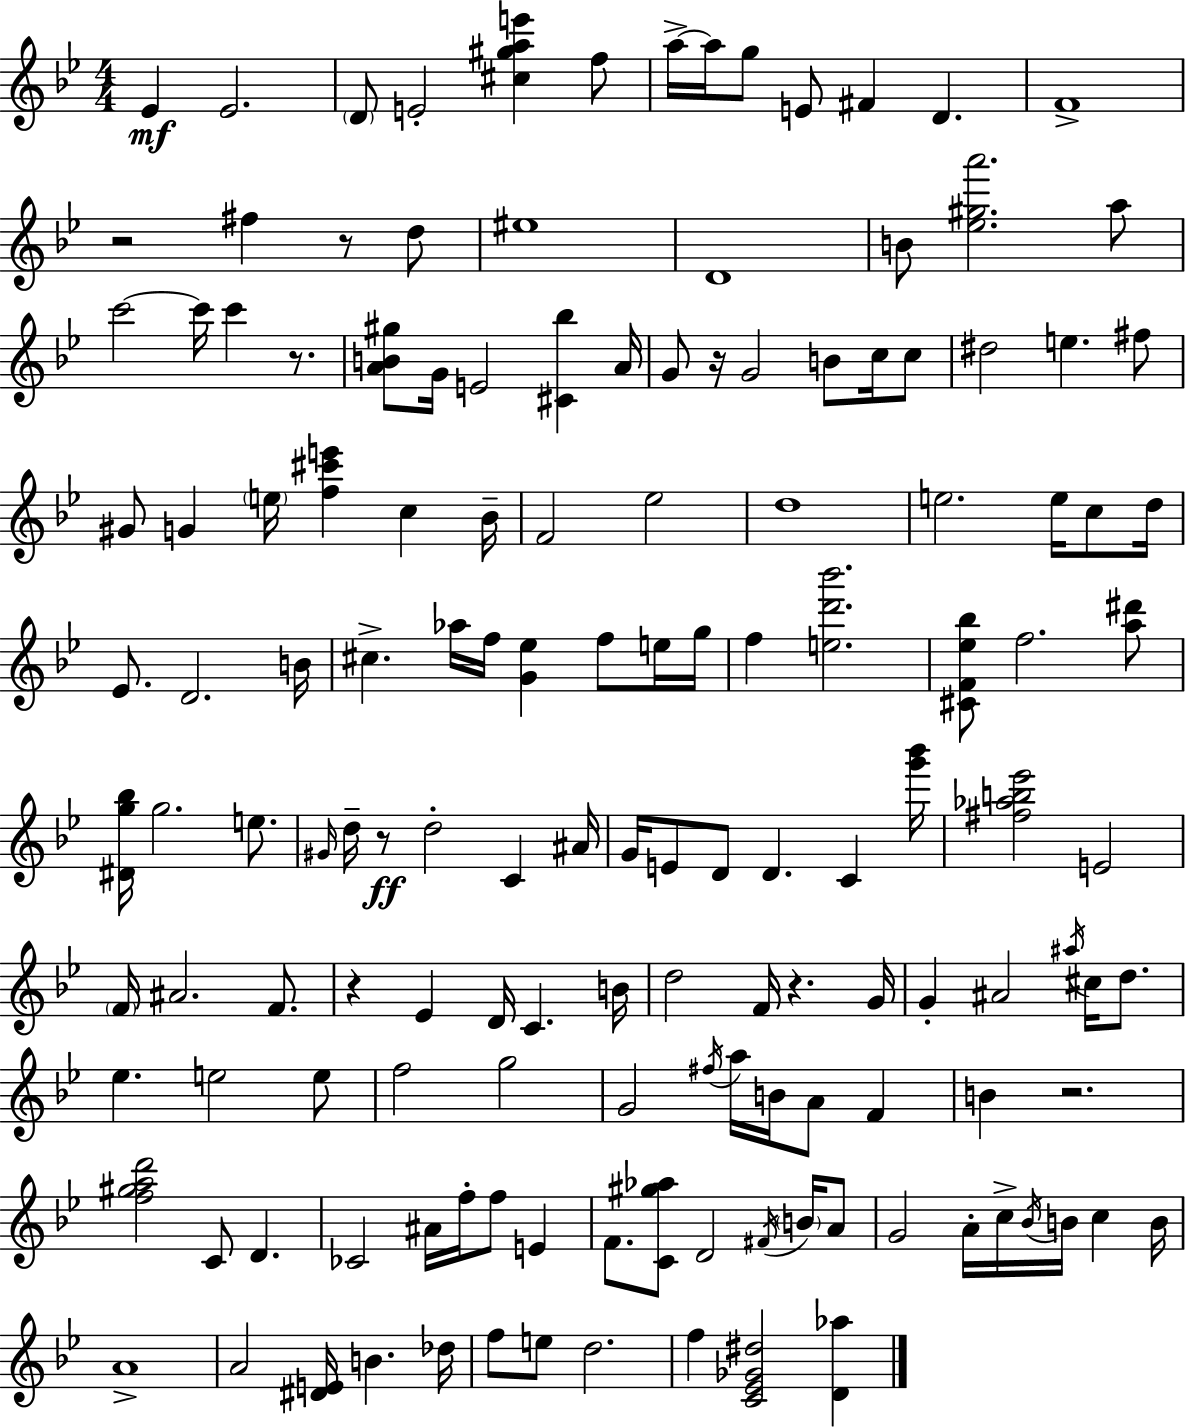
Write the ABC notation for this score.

X:1
T:
M:4/4
L:1/8
K:Gm
!mf!E2 E6 | D .=E4 [^c^ga=e']2 f | !accent!a/2- a/2 g =E ^F2 D3 | !accent!F8 |
z4 ^f2 z d | ^e8 | D8 | =B [e^ga']6 a |
c'4- c'/2 c'2 z3/2 | [A=B^g] =G/2 =E4 [^C_b]2 A/2 | G z/2 G4 =B c/2 c | ^d4 =e3 ^f |
^G =G2 =e/2 [f^c'=e']2 =c2 !tenuto!B/2 | F4 e4 | d8 | =e6 =e/2 c d/2 |
E3/2 D6 =B/2 | !accent!^c3 _a/2 f/2 [Ge]2 f =e/2 g/2 | f2 [=ed'b']6 | [^CFeb] f6 [a^d'] |
[^Dgb]/2 g6 =e3/2 | {^G/2} !tenuto!d/2 !ff!z .d4 C2 ^A/2 | G/2 =E D D3 C2 [g'b']/2 | [^f_a=be']4 =E4 |
F/2 ^A6 F3/2 | z2 E2 D/2 C3 =B/2 | d4 F/2 z3 G/2 | .G2 ^A4 {/^a/2} ^c/2 d3/2 |
e3 =e4 =e | f4 g4 | G4 {/^f/2} a/2 =B/2 A =F2 | =B2 z6 |
[f^gad']4 C D3 | _C4 ^A/2 .f/2 f =E2 | F3/2 [C^g_a] D4 {/^F/2} =B/2 =A | G4 .A/2 !accent!c/2 {/B/2} =B/2 c2 =B/2 |
!accent!A8 | A4 [^D=E]/2 =B3 _d/2 | f =e d6 | f2 [CE_G^d]4 [=D_a]2 |]